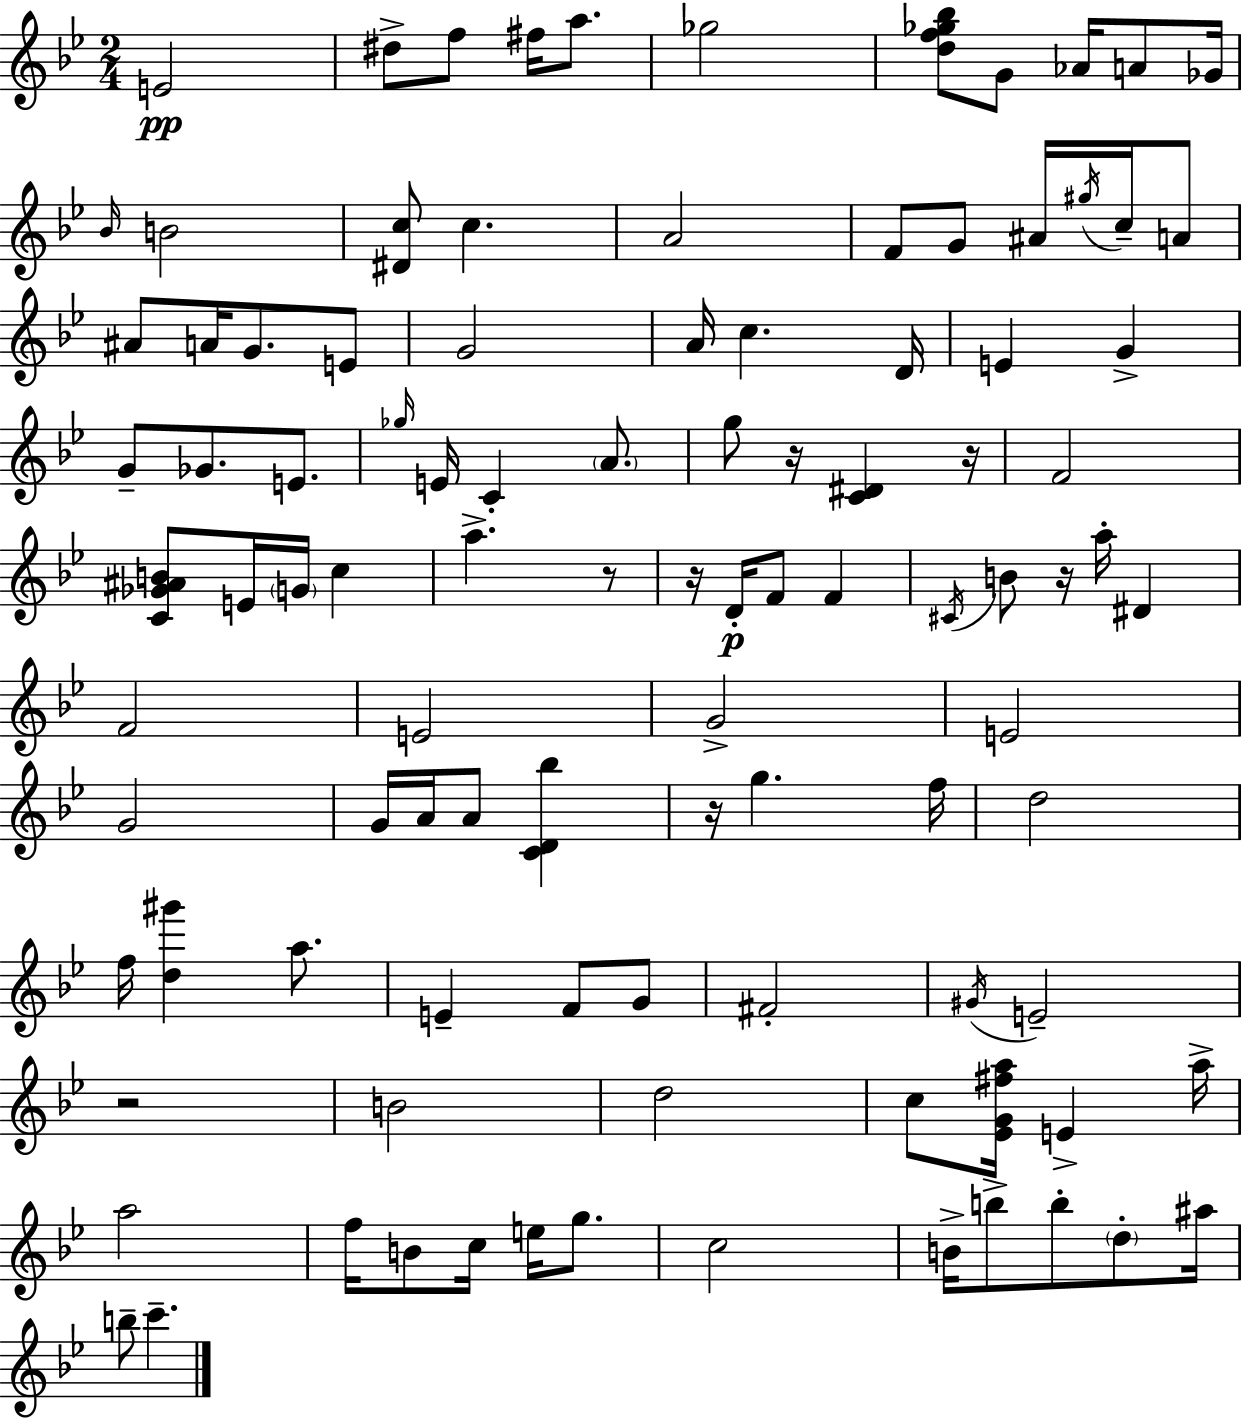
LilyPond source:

{
  \clef treble
  \numericTimeSignature
  \time 2/4
  \key bes \major
  e'2\pp | dis''8-> f''8 fis''16 a''8. | ges''2 | <d'' f'' ges'' bes''>8 g'8 aes'16 a'8 ges'16 | \break \grace { bes'16 } b'2 | <dis' c''>8 c''4. | a'2 | f'8 g'8 ais'16 \acciaccatura { gis''16 } c''16-- a'8 | \break ais'8 a'16 g'8. e'8 | g'2 | a'16 c''4. d'16 | e'4 g'4-> | \break g'8-- ges'8. e'8. | \grace { ges''16 } e'16 c'4-. \parenthesize a'8. | g''8 r16 <c' dis'>4 r16 | f'2 | \break <c' ges' ais' b'>8 e'16 \parenthesize g'16 c''4 | a''4.-> r8 | r16 d'16-.\p f'8 f'4 | \acciaccatura { cis'16 } b'8 r16 a''16-. dis'4 | \break f'2 | e'2 | g'2-> | e'2 | \break g'2 | g'16 a'16 a'8 <c' d' bes''>4 | r16 g''4. f''16 | d''2 | \break f''16 <d'' gis'''>4 a''8. | e'4-- f'8 g'8 | fis'2-. | \acciaccatura { gis'16 } e'2-- | \break r2 | b'2 | d''2 | c''8 <ees' g' fis'' a''>16 e'4-> a''16-> | \break a''2 | f''16 b'8 c''16 e''16 g''8. | c''2 | b'16-> b''8-> b''8-. \parenthesize d''8-. ais''16 | \break b''8-- c'''4.-- | \bar "|."
}